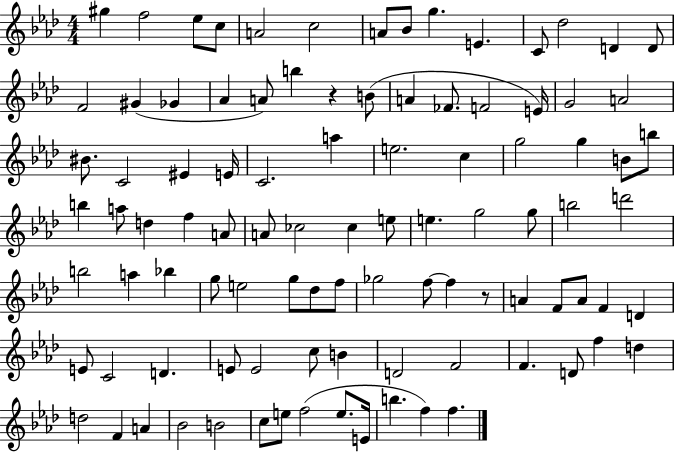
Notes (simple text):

G#5/q F5/h Eb5/e C5/e A4/h C5/h A4/e Bb4/e G5/q. E4/q. C4/e Db5/h D4/q D4/e F4/h G#4/q Gb4/q Ab4/q A4/e B5/q R/q B4/e A4/q Fb4/e. F4/h E4/s G4/h A4/h B#4/e. C4/h E#4/q E4/s C4/h. A5/q E5/h. C5/q G5/h G5/q B4/e B5/e B5/q A5/e D5/q F5/q A4/e A4/e Cb5/h Cb5/q E5/e E5/q. G5/h G5/e B5/h D6/h B5/h A5/q Bb5/q G5/e E5/h G5/e Db5/e F5/e Gb5/h F5/e F5/q R/e A4/q F4/e A4/e F4/q D4/q E4/e C4/h D4/q. E4/e E4/h C5/e B4/q D4/h F4/h F4/q. D4/e F5/q D5/q D5/h F4/q A4/q Bb4/h B4/h C5/e E5/e F5/h E5/e. E4/s B5/q. F5/q F5/q.